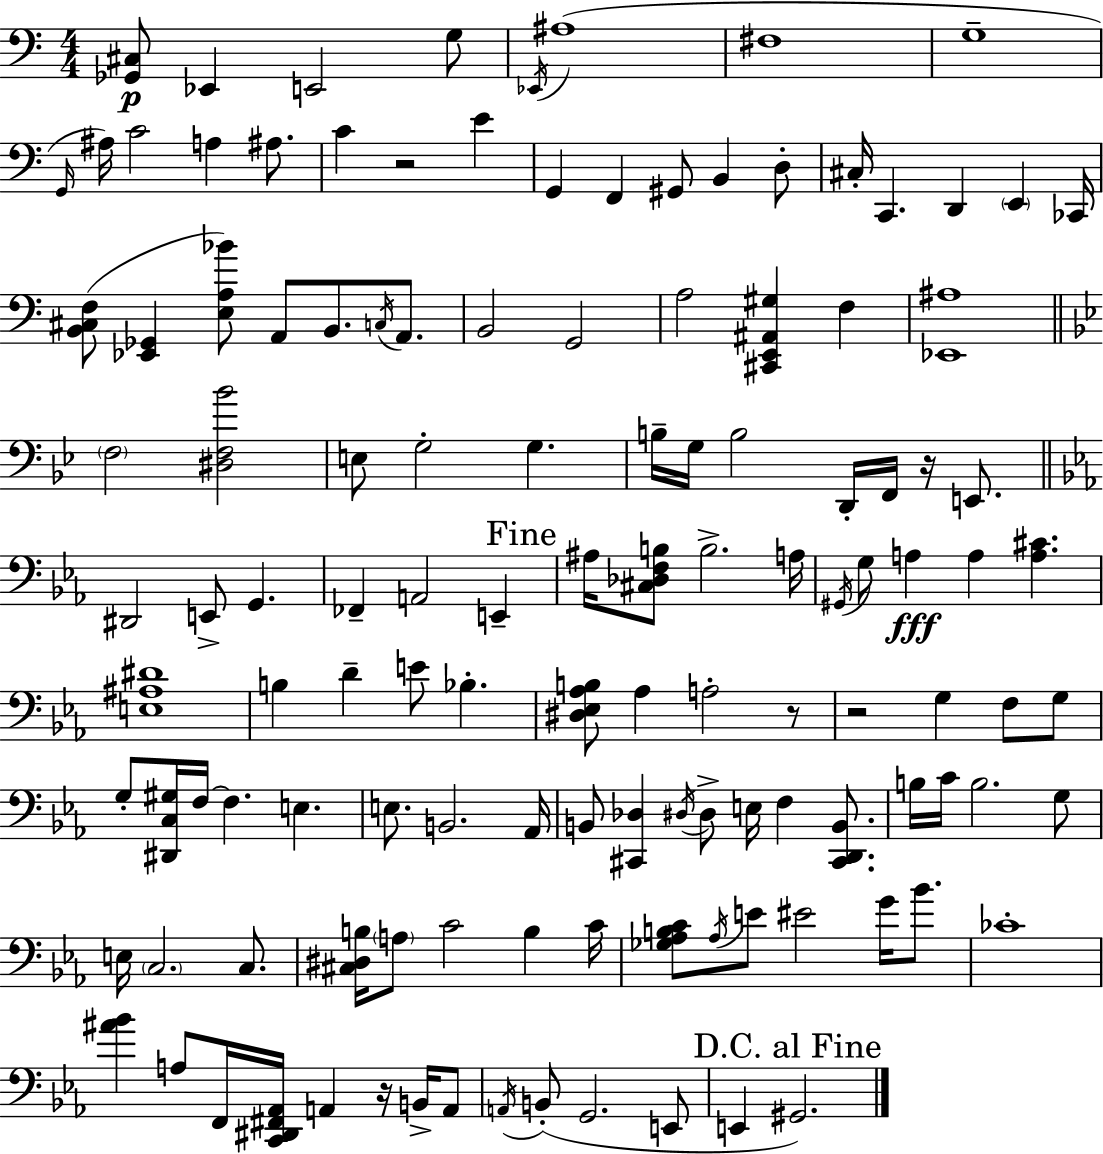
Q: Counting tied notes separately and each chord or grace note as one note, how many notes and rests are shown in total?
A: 127